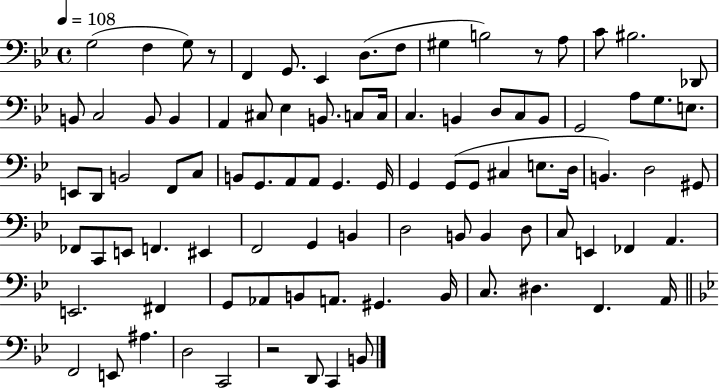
X:1
T:
M:C
L:1/8
Q:1/4=108
K:Bb clef=bass
(G,4 F,2 G,) z | F,,2 G,,3/2 E,,2 (D,3/2 F, | ^G,2 =B,4) z A, | C ^B,6 _D,, |
=B,, C,4 =B,, =B,,2 | A,,2 ^C, E,2 =B,,3/2 =C, =C,/2 | C,3 =B,,2 D, C, =B,, | G,,4 A, G,3/2 =E,3/2 |
=E,, D,, =B,,4 F,, C, | =B,, G,,3/2 A,, A,, G,,3 G,,/2 | G,,2 (G,, G,, ^C,2 =E,3/2 D,/2 | =B,,3) D,4 ^G,, |
_F,, C,, =E,, =F,,3 ^E,,2 | F,,4 G,,2 =B,,2 | D,4 =B,, =B,,2 D, | C, =E,,2 _F,,2 A,,3 |
=E,,6 ^F,,2 | G,, _A,, =B,, =A,,3/2 ^G,,3 =B,,/2 | C,3/2 ^D,3 F,,3 A,,/2 ||
K:Gm clef=bass
F,,4 =E,, ^A,3 | D,4 C,,4 | z4 D,, C,,2 =B,, |]